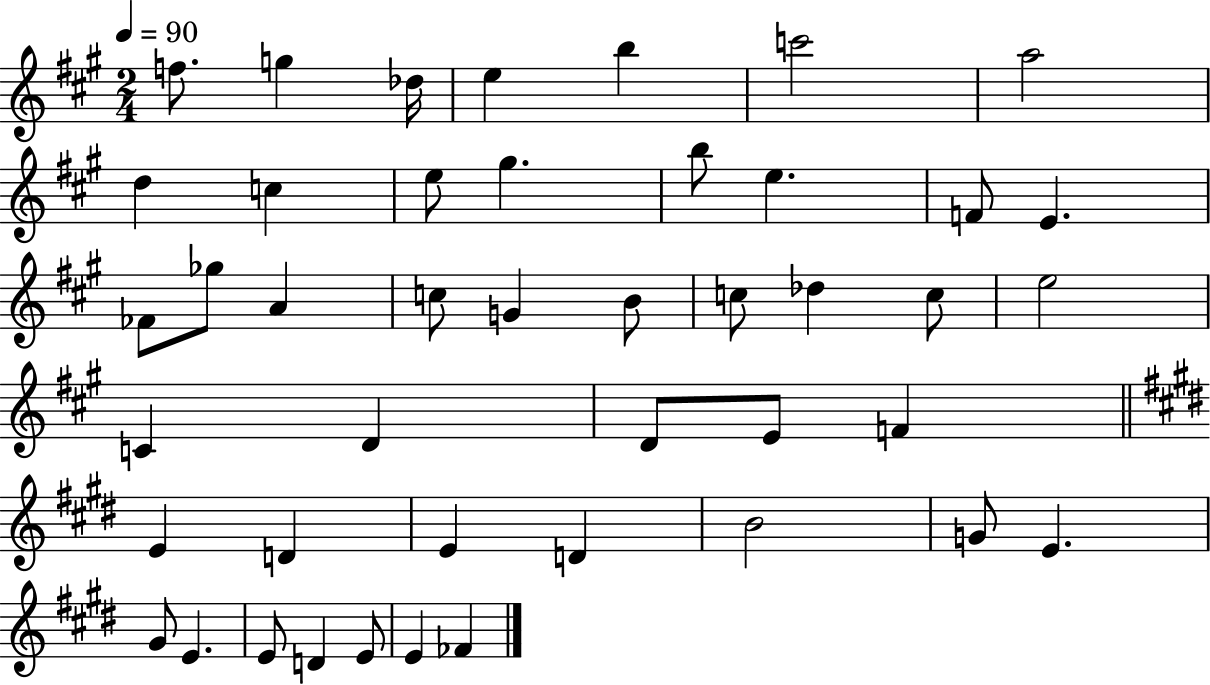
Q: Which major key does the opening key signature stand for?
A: A major